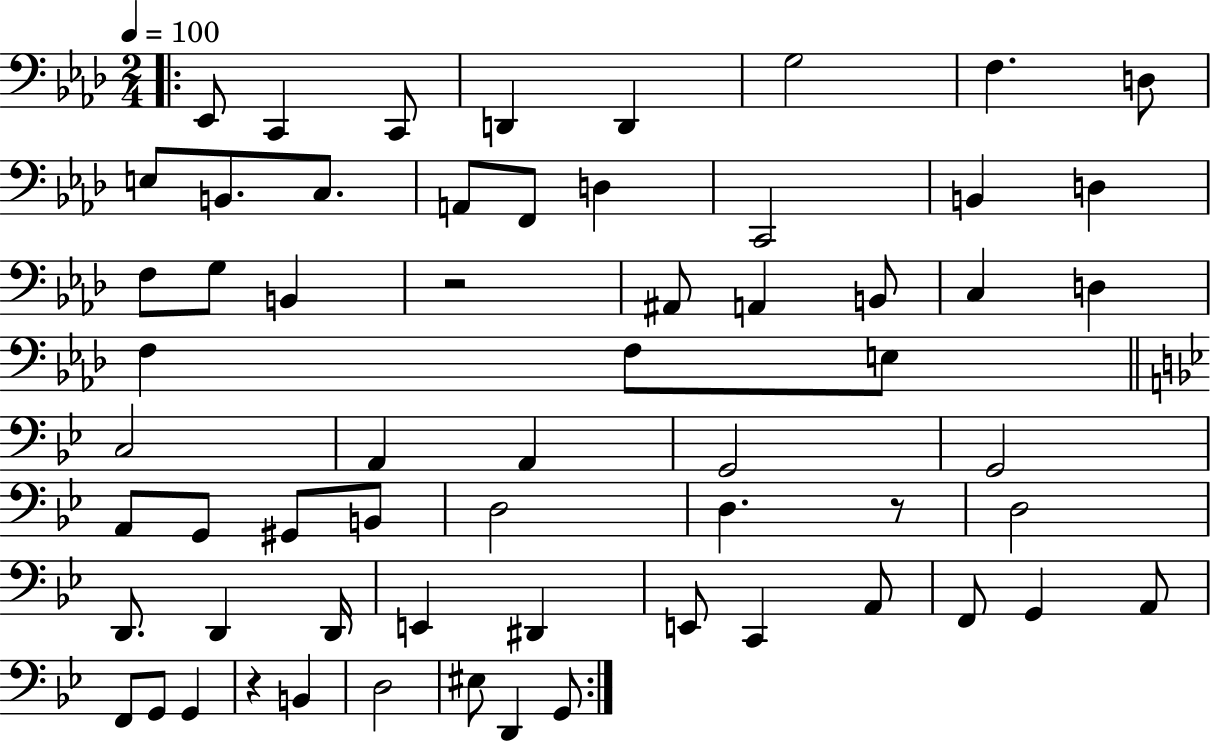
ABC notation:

X:1
T:
M:2/4
L:1/8
Q:1/4=100
K:Ab clef=bass
|: E,, C,,2 C,, | =D,,2 =D,,2 | G,4 | F,3 =D, |
=E, =B,,3/2 C,3/2 | =A,, F,, =D,2 | C,,4 | =B,,2 =D,2 |
F, G, =B,,2 | z4 | ^A,, =A,,2 =B,, | C,2 =D,2 |
F,2 F, =E, ||
K:Gm clef=bass
C,4 | A,,2 A,,2 | G,,4 | G,,4 |
A,, G,, ^G,, =B,, | D,4 | D,3 z | D,4 |
D,,3/2 D,,2 D,,/2 | =E,,2 ^D,,2 | =E,, C,,2 A,, | F,, G,,2 A,, |
F,, G,, G,,2 | z2 =B,,2 | D,4 | ^E, D,,2 G,, :|